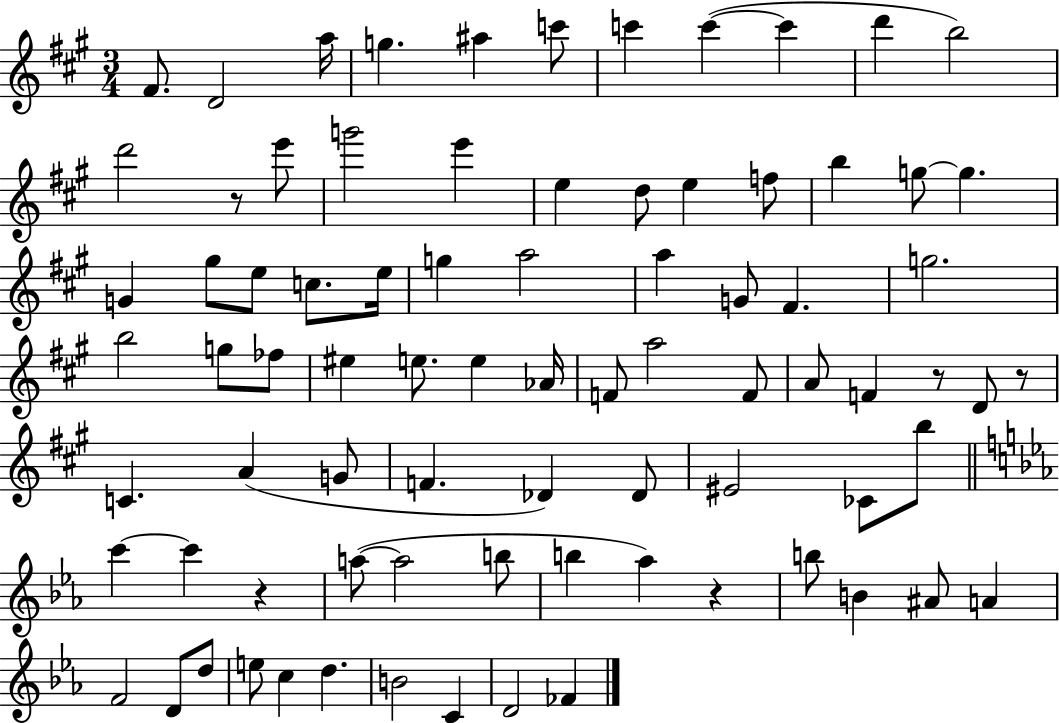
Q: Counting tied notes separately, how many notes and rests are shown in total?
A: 81